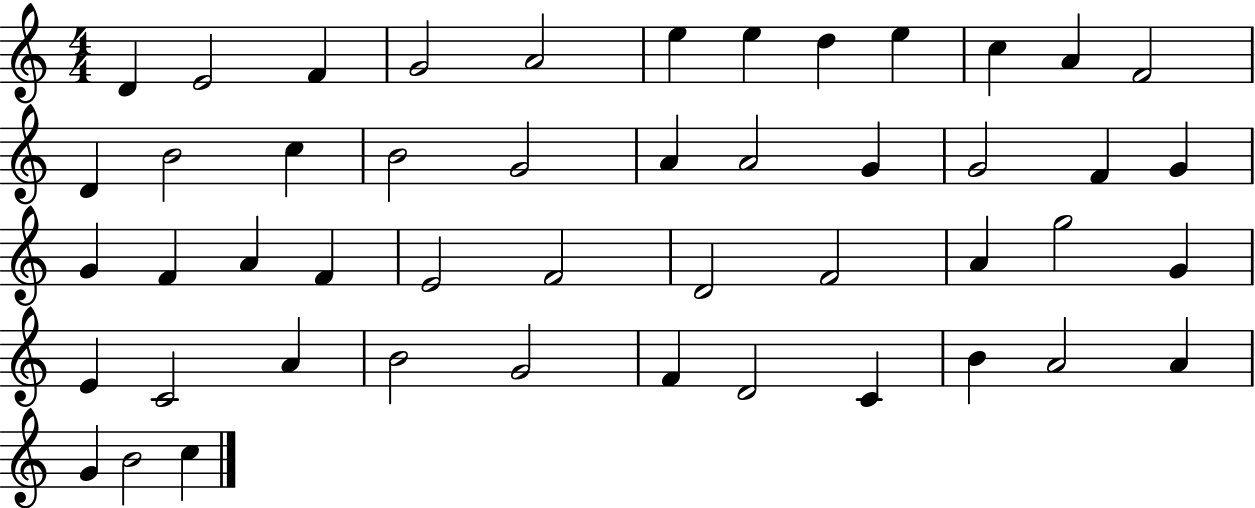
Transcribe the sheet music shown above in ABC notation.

X:1
T:
M:4/4
L:1/8
K:C
D2 E4 F2 | G4 A4 | e2 e2 d2 e2 | c2 A2 F4 |
D2 B4 c2 | B4 G4 | A2 A4 G2 | G4 F2 G2 |
G2 F2 A2 F2 | E4 F4 | D4 F4 | A2 g4 G2 |
E2 C4 A2 | B4 G4 | F2 D4 C2 | B2 A4 A2 |
G2 B4 c2 |]